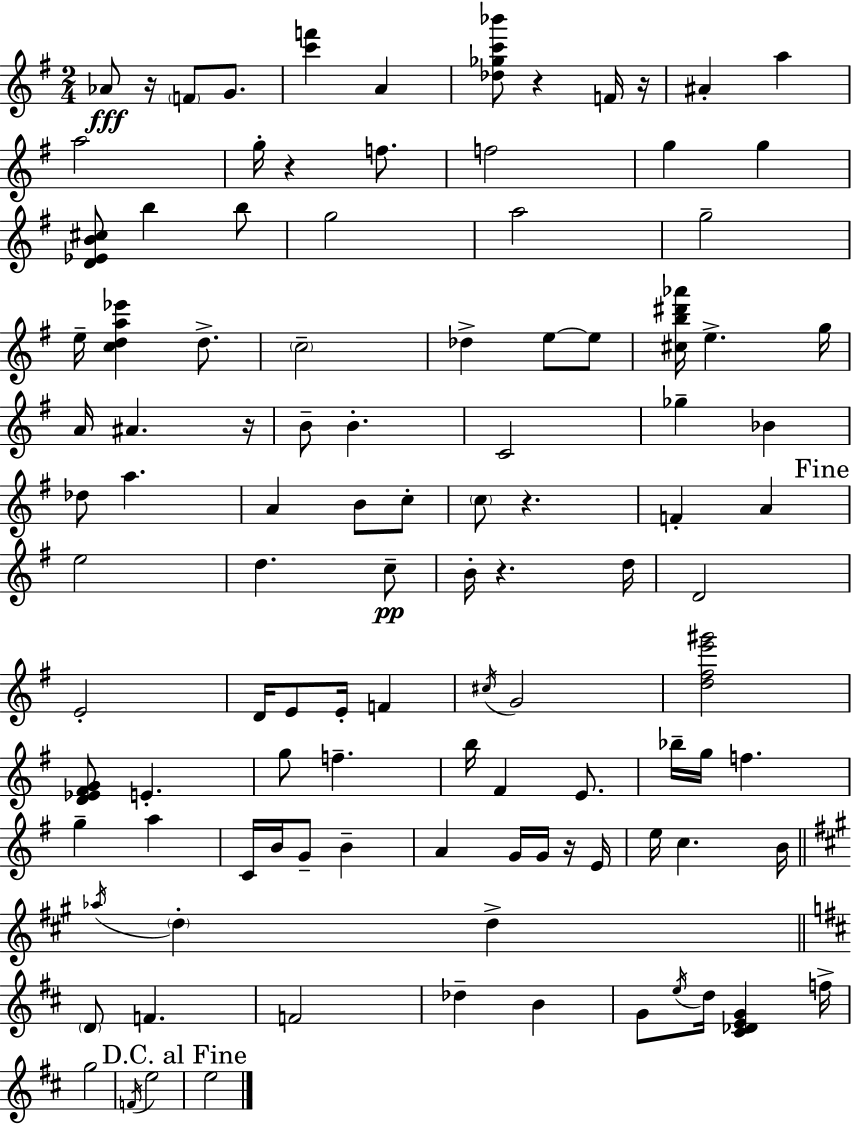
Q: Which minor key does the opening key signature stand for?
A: E minor